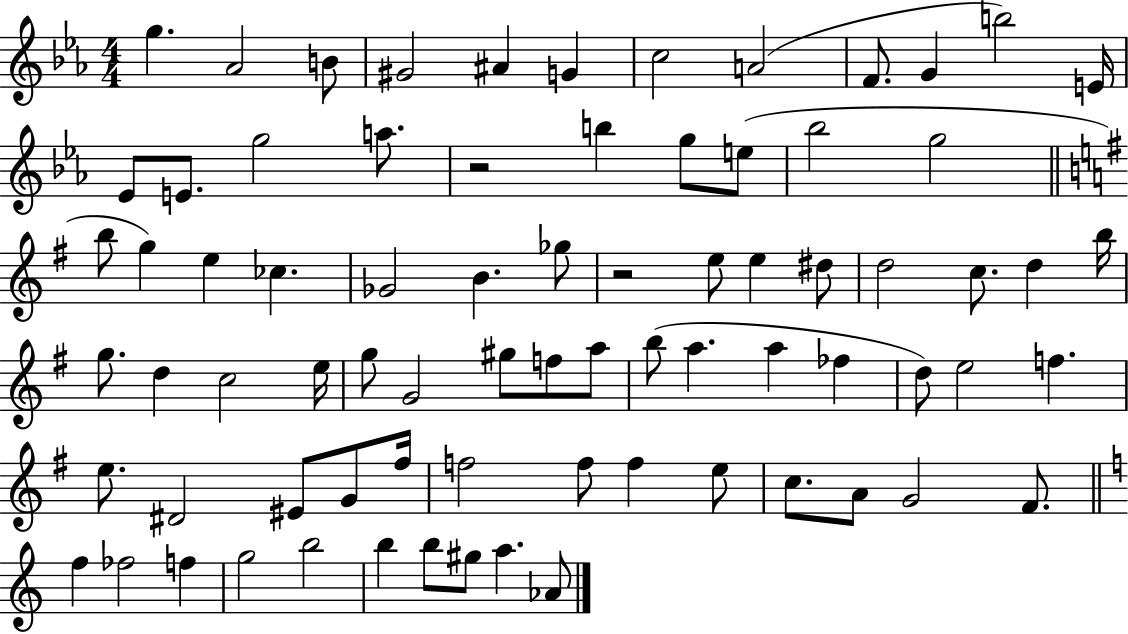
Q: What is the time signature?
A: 4/4